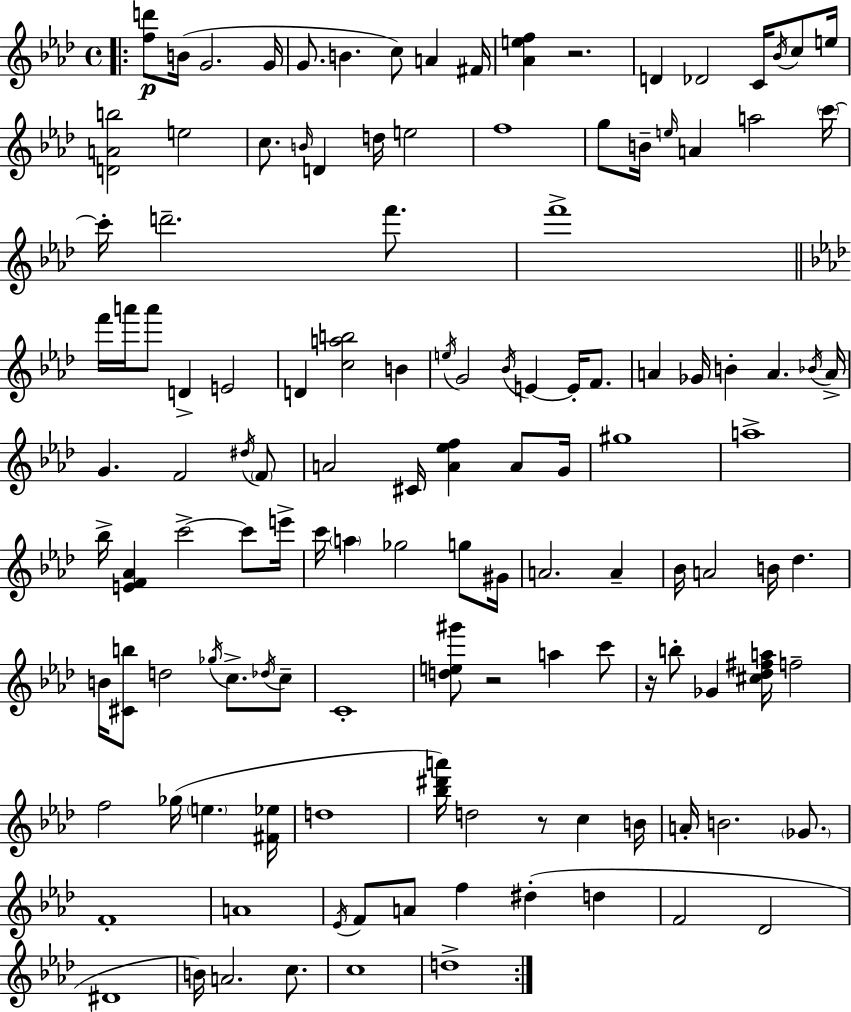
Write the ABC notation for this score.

X:1
T:
M:C
L:1/8
K:Fm
|: !p![f=d'] (=B/2 G6 G/2 | G3/2 =B3 c) =A2 ^F/2 | [A=ef]2 z6 | =D2 _D4 C/2 {/B/2} c =e/2 |
[=D=A=b]4 =e4 | c3/2 {=B/2} =D2 =d/2 =e4 | f8 | g !tenuto!=B/2 {=e/2} =A2 =a4 c'/2- |
.c'/2 !tenuto!=d'6 f'3/2 | !accent!f'8 ||
K:Ab
f'/2 =a'/2 =a' !accent!=D2 =E4 | =D2 [c=a=b]4 =B2 | {/=e/2} G4 {/B/2} =E2- .=E/2 F3/2 | =A2 _G/2 .=B2 =A3 {/_B/2} !accent!=A/2 |
G3 F4 {/^d/2} F | =A4 ^C/2 [=Aef]2 =A G/2 | ^g8 | !accent!=a8 |
!accent!b/2 [=EFA]2 !accent!c'4- c' !accent!=e'/2 | c'/2 =a2 _g4 =g ^G/2 | =A6 !tenuto!=A2 | B/2 =A4 =B/2 d3 |
=B/2 [^C=b] =d4 {/_g/2} !accent!=c3/2 {/_d/2} !tenuto!=c | .C8 | [=d=e^g'] z4 =a2 c' | z/2 .=b _G2 [^cd^f=a]/2 !tenuto!=f4 |
f4 (_g/2 =e3 [^F_e]/2 | =d8 | [b^d'=a']/2) =d4 z c2 =B/2 | .=A/2 =B6 _G3/2 |
.F8 | =A8 | {/E/2} F =A f2 (.^d2 =d2 | F4 D4 |
^D8 | =B/2) =A6 c3/2 | c8 | !accent!=d8 :|